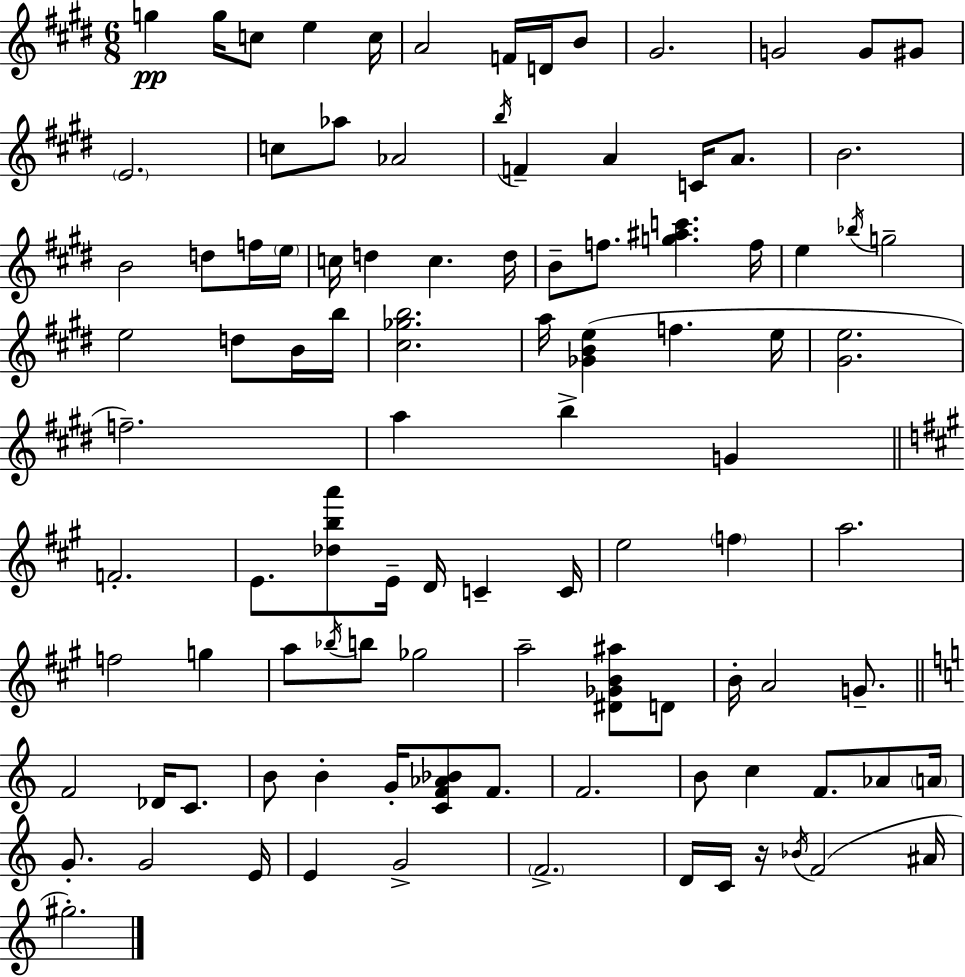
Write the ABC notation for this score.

X:1
T:
M:6/8
L:1/8
K:E
!pp!=g2 =g/2 =c e2 =c/2 | A4 =F/2 =D/2 B | G6 | =G4 =G ^G |
E6 | =c _a _A4 | {/b/2} !tenuto!=F2 A2 =C/2 A3/2 | B6 |
B4 =d =f/2 e/2 | =c/2 =d2 =c3 =d/2 | !tenuto!B =f3/2 [=g^a=c']3 =f/2 | e2 {/_b/2} !tenuto!=g4 |
e4 =d B/2 b/2 | [c_gb]6 | a/2 ([_GBe]2 =f3 e/2 | [Ge]6 |
!tenuto!=f6) | a2 !accent!b2 =G2 ||
K:A
.=F6 | E3/2 [_dba'] !tenuto!E/2 =D/2 !tenuto!=C2 =C/2 | e4 =f2 | a6 |
=f4 =g2 | a {/_b/2} =b _g4 | !tenuto!a4 [^D_GB^a] =D | .B/2 A4 !tenuto!=G3/2 ||
K:C
F4 _D/2 C3/2 | B .B2 .G/2 [CF_A_B] F3/2 | F6 | B c2 F3/2 _A =A/2 |
.G3/2 G4 E/2 | E2 !accent!G4 | !accent!F6 | D/2 C/2 z/2 {/_B/2} (F4 ^A/2 |
.^g6) |]